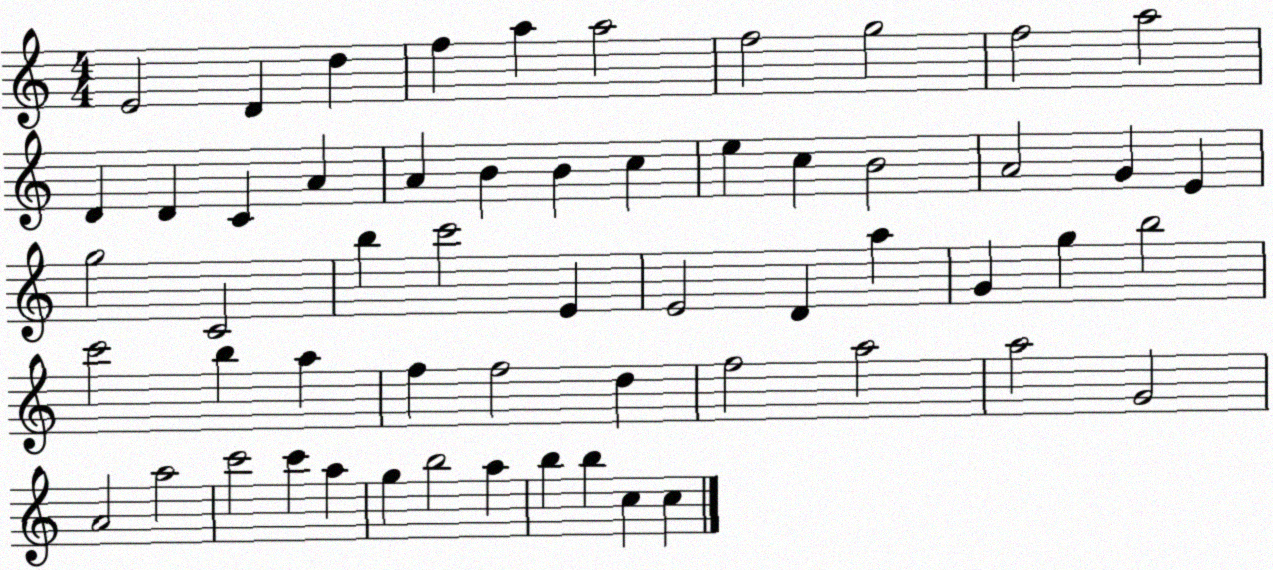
X:1
T:
M:4/4
L:1/8
K:C
E4 D2 d2 | f2 a2 a4 | f4 g4 | f4 a4 |
D2 D2 C2 A2 | A2 B2 B2 c2 | e2 c2 B4 | A4 G2 E2 |
g4 C4 | b2 c'4 E2 | E4 D2 a2 | G2 g2 b4 |
c'4 b2 a2 | f2 f4 d2 | f4 a4 | a4 G4 |
A4 a4 | c'4 c'2 a2 | g2 b4 a2 | b2 b2 c2 c2 |]